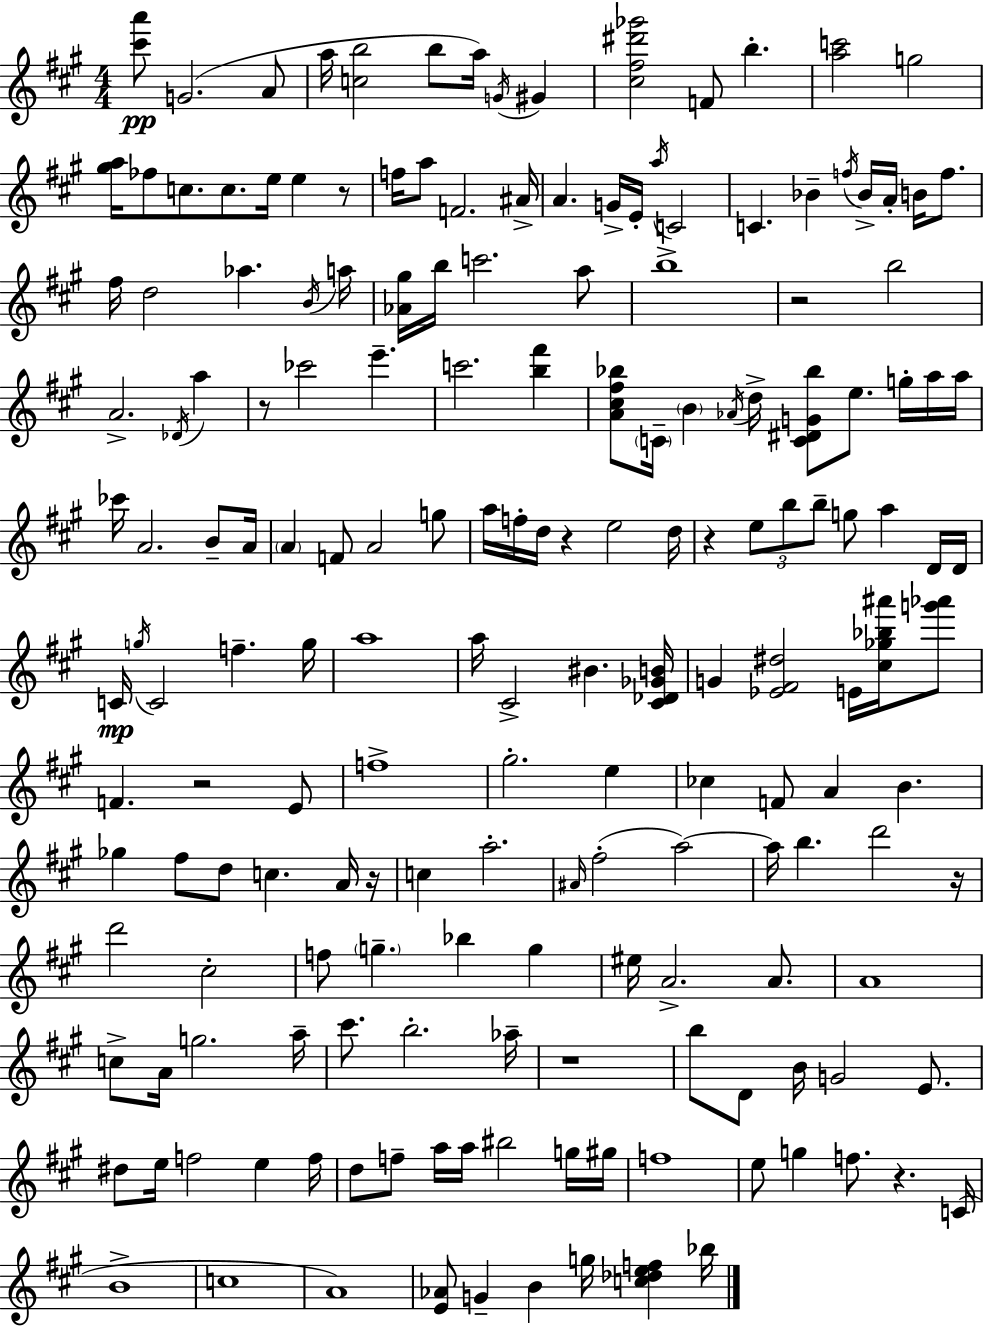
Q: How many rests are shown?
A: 10